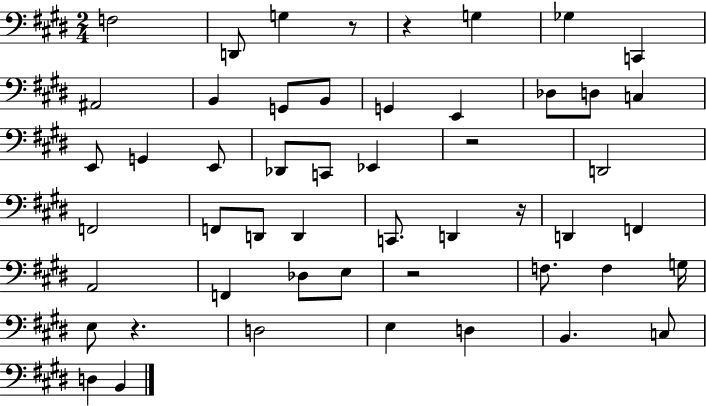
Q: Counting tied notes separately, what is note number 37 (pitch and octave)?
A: G3